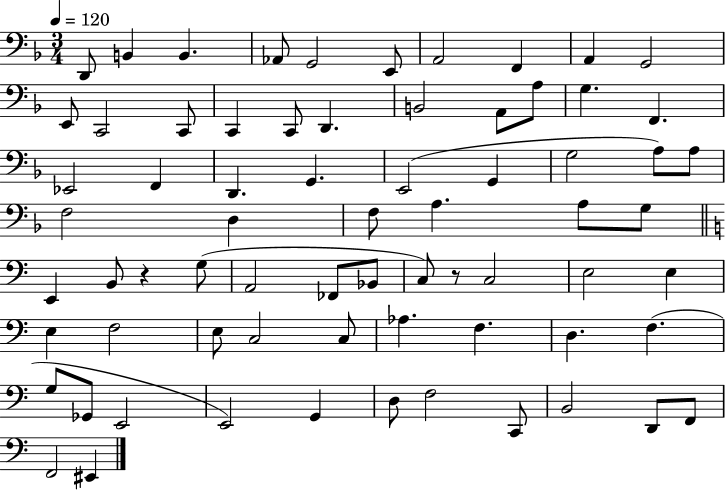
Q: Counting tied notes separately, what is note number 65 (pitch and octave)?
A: D2